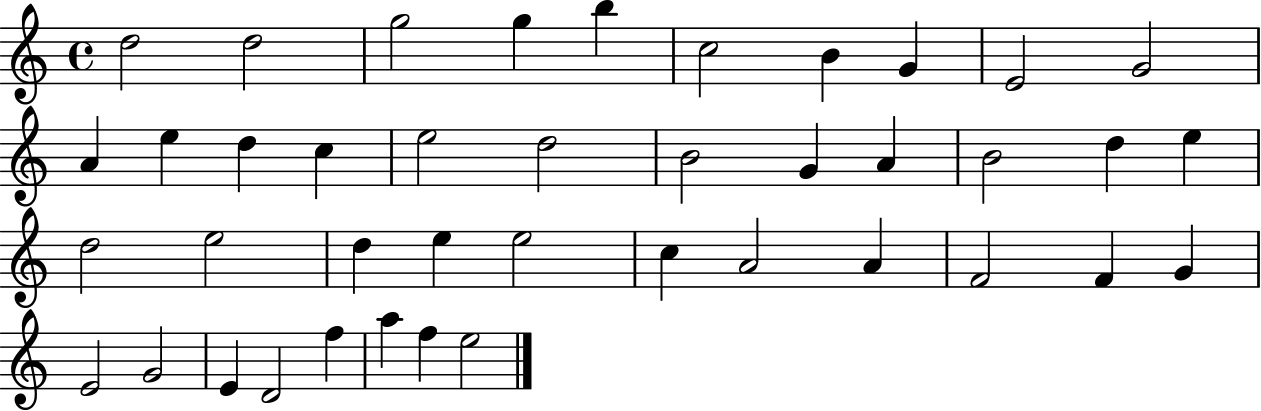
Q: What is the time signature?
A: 4/4